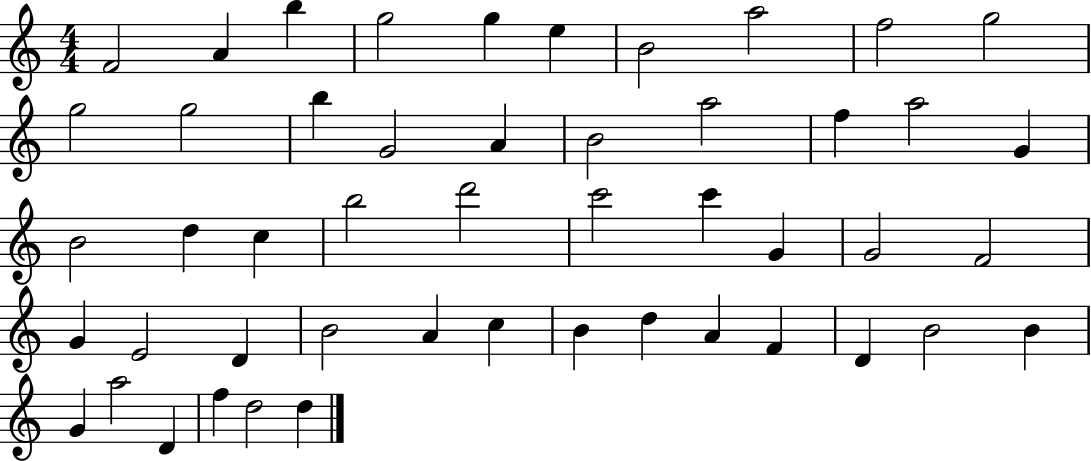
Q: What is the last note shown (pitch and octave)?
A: D5